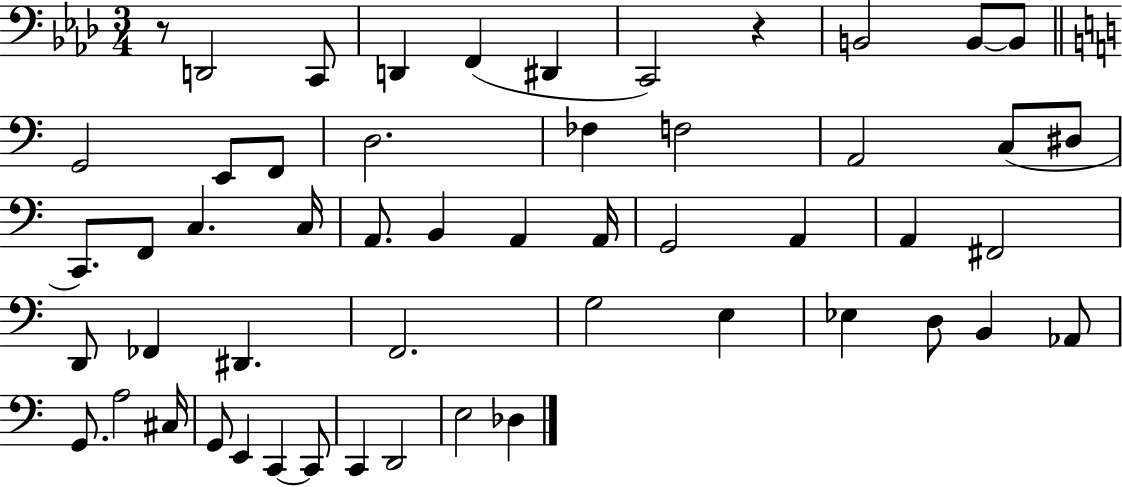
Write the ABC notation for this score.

X:1
T:
M:3/4
L:1/8
K:Ab clef=bass
z =D,,4 C,, | =D,,2 (F,,2 ^D,,2 | C,,4) z2 | =B,,4 =B,,- =B,, ||
K:C clef=bass
G,,4 E,, F,, | D,6 | _F,2 =F,4 | A,,4 (C, ^D, |
C,,3/2) F,, C,3 C,/2 | A,,3/2 B,,2 A,,2 A,,/2 | G,,4 A,,2 | A,,2 ^F,,4 |
D,, _F,,2 ^D,,3 | F,,6 | G,4 E,2 | _E,2 D, B,,2 _A,, |
G,,3/2 A,4 ^C,/2 | G,, E,,2 C,,2- C,, | C,,2 D,,4 | E,4 _D,2 |]